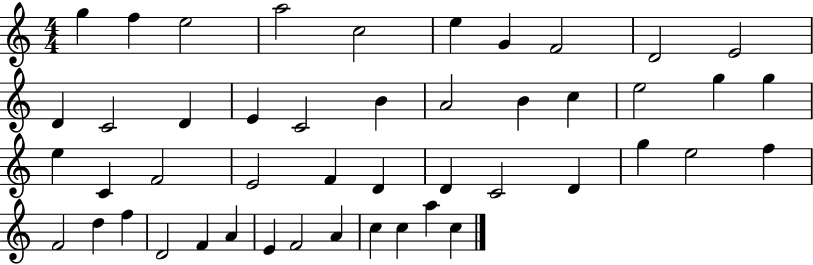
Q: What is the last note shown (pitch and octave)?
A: C5